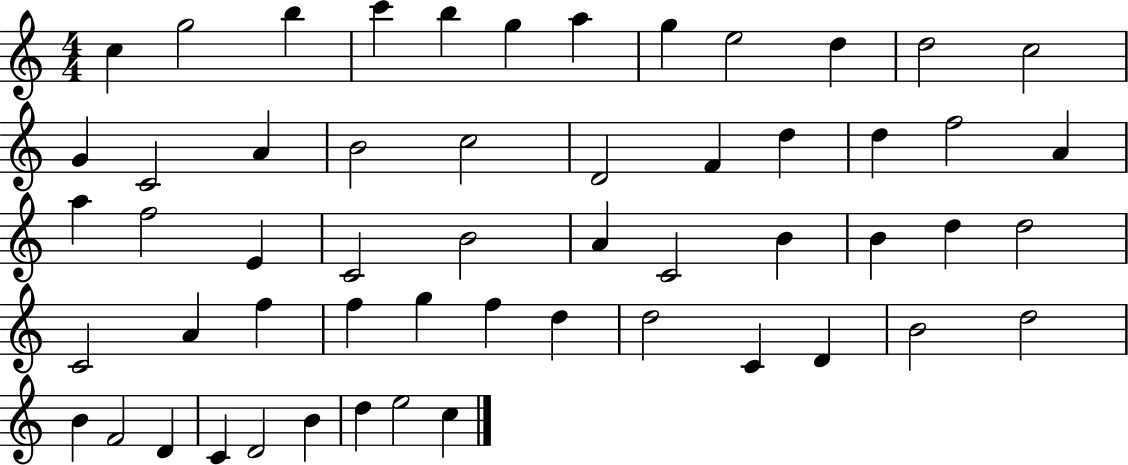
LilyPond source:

{
  \clef treble
  \numericTimeSignature
  \time 4/4
  \key c \major
  c''4 g''2 b''4 | c'''4 b''4 g''4 a''4 | g''4 e''2 d''4 | d''2 c''2 | \break g'4 c'2 a'4 | b'2 c''2 | d'2 f'4 d''4 | d''4 f''2 a'4 | \break a''4 f''2 e'4 | c'2 b'2 | a'4 c'2 b'4 | b'4 d''4 d''2 | \break c'2 a'4 f''4 | f''4 g''4 f''4 d''4 | d''2 c'4 d'4 | b'2 d''2 | \break b'4 f'2 d'4 | c'4 d'2 b'4 | d''4 e''2 c''4 | \bar "|."
}